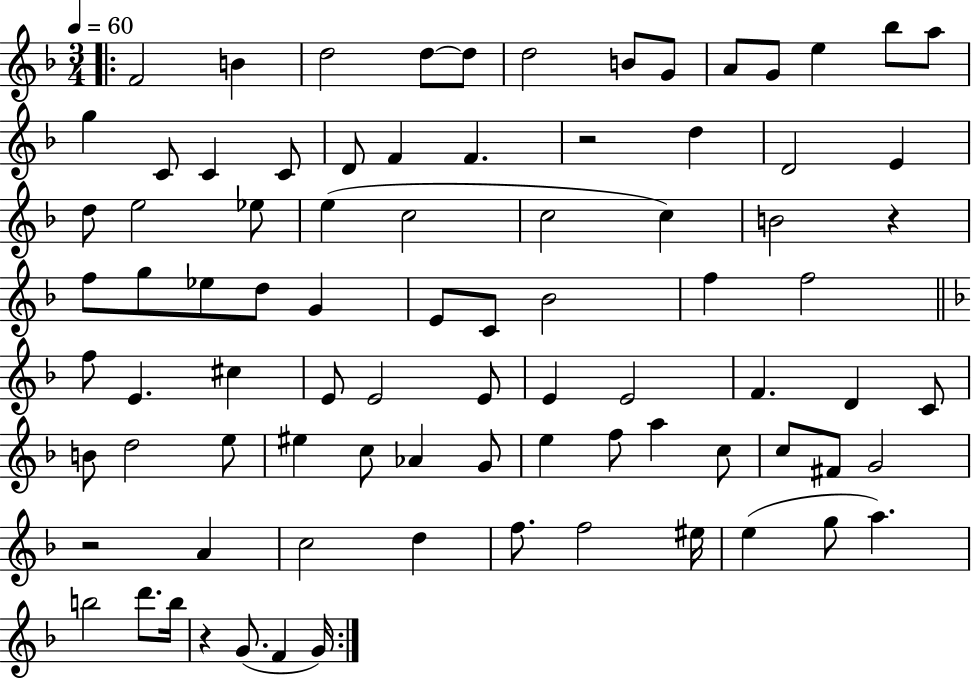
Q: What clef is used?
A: treble